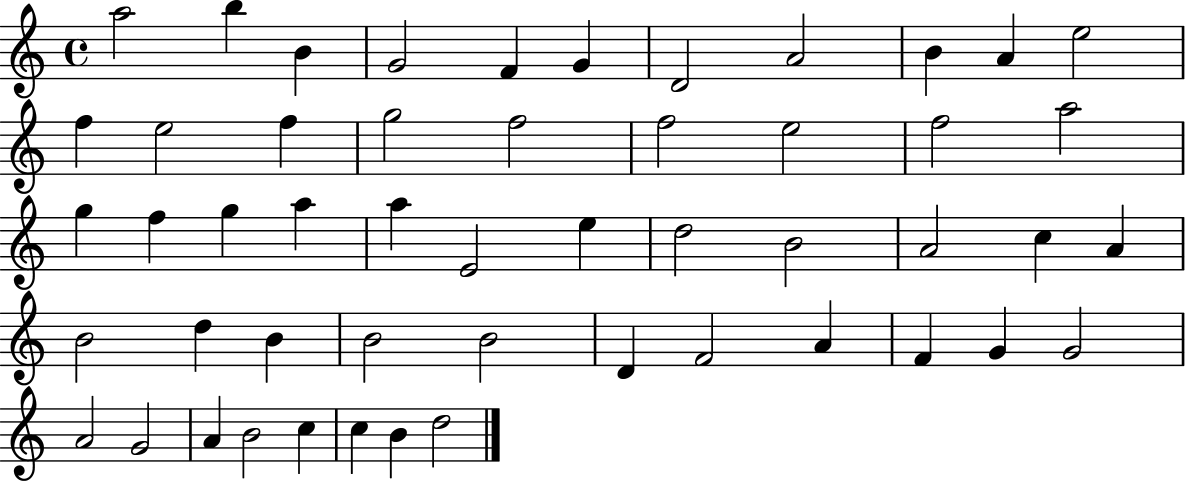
X:1
T:
M:C
L:1/8
K:C
a4 b2 B2 | G4 F2 G2 | D4 A4 | B2 A2 e4 |
f2 e4 f2 | g4 f4 | f4 e4 | f4 a4 |
g2 f2 g2 a2 | a2 E4 e2 | d4 B4 | A4 c2 A2 |
B4 d2 B2 | B4 B4 | D2 F4 A2 | F2 G2 G4 |
A4 G4 | A2 B4 c2 | c2 B2 d4 |]